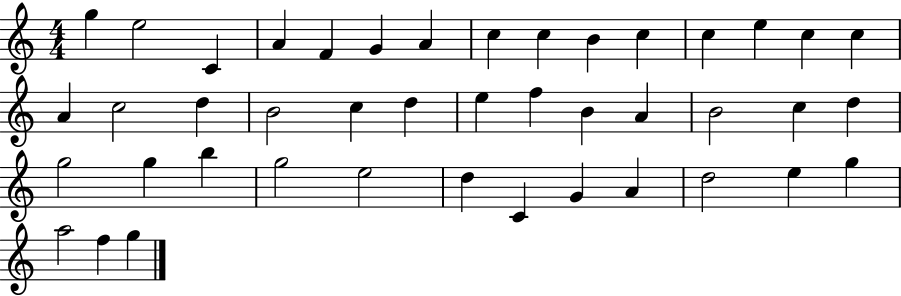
G5/q E5/h C4/q A4/q F4/q G4/q A4/q C5/q C5/q B4/q C5/q C5/q E5/q C5/q C5/q A4/q C5/h D5/q B4/h C5/q D5/q E5/q F5/q B4/q A4/q B4/h C5/q D5/q G5/h G5/q B5/q G5/h E5/h D5/q C4/q G4/q A4/q D5/h E5/q G5/q A5/h F5/q G5/q